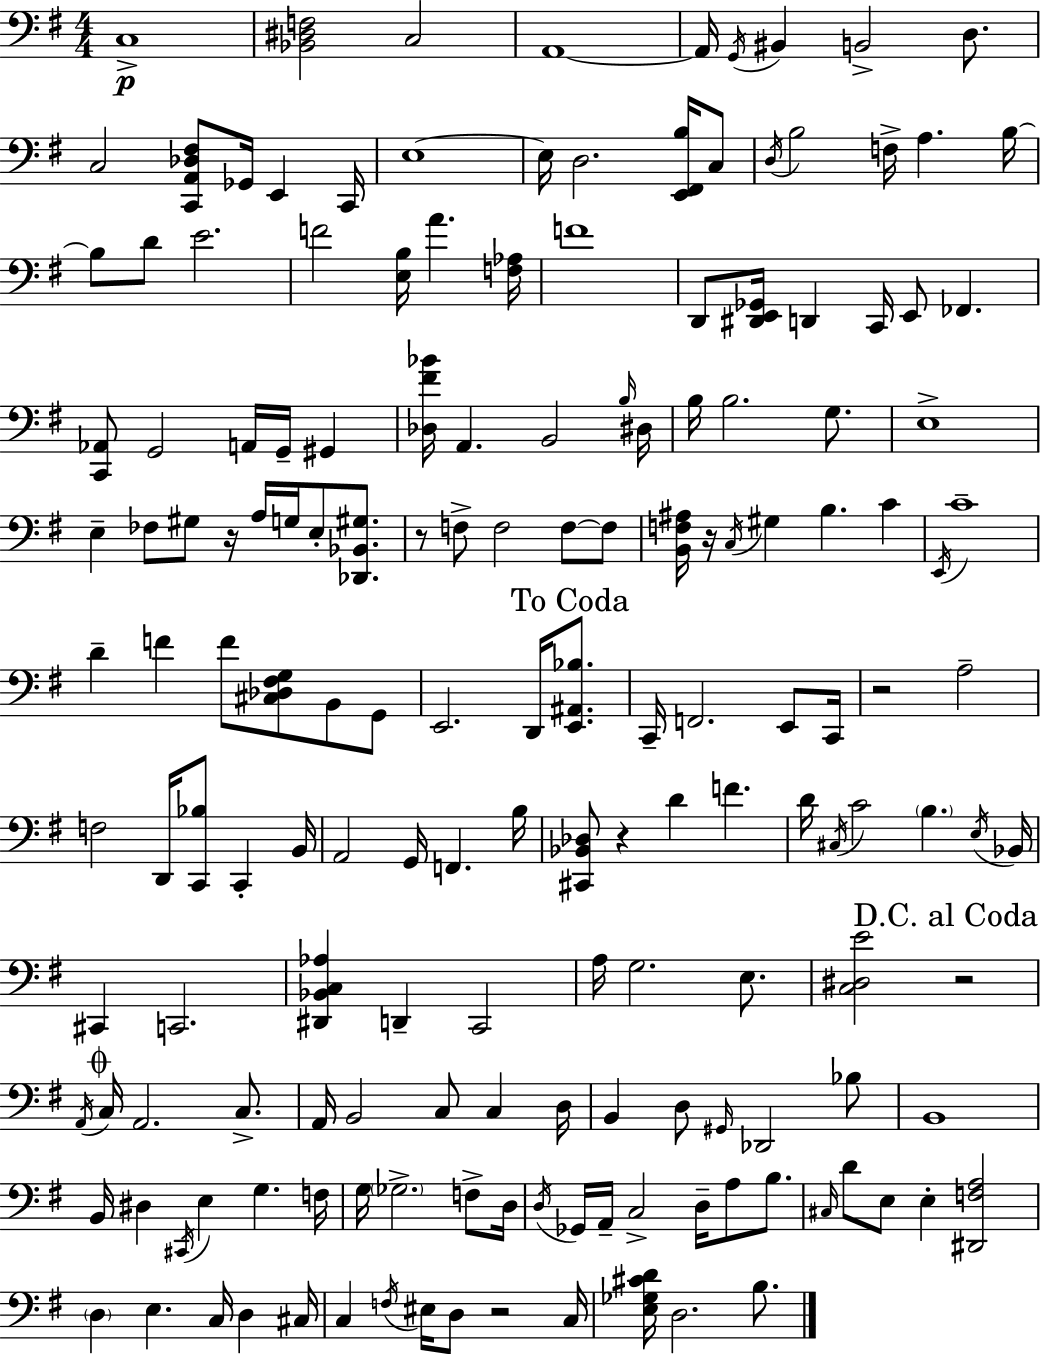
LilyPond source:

{
  \clef bass
  \numericTimeSignature
  \time 4/4
  \key e \minor
  c1->\p | <bes, dis f>2 c2 | a,1~ | a,16 \acciaccatura { g,16 } bis,4 b,2-> d8. | \break c2 <c, a, des fis>8 ges,16 e,4 c,16 | e1~ | e16 d2. <e, fis, b>16 c8 | \acciaccatura { d16 } b2 f16-> a4. b16~ | \break b8 d'8 e'2. | f'2 <e b>16 a'4. <f aes>16 | f'1 | d,8 <dis, e, ges,>16 d,4 c,16 e,8 fes,4. | \break <c, aes,>8 g,2 a,16 g,16-- gis,4 | <des fis' bes'>16 a,4. b,2 \grace { b16 } dis16 | b16 b2. g8. | e1-> | \break e4-- fes8 gis8 r16 a16 g16 e8-. <des, bes, gis>8. | r8 f8-> f2 f8~ f8 | <b, f ais>16 r16 \acciaccatura { c16 } gis4 b4. c'4 | \acciaccatura { e,16 } c'1-- | \break d'4-- f'4 f'8 <cis des fis g>8 b,8 g,8 | e,2. d,16 <e, ais, bes>8. | \once \override Score.RehearsalMark.break-visibility = #begin-of-line-invisible \once \override Score.RehearsalMark.self-alignment-X = #RIGHT \mark "To Coda" c,16-- f,2. e,8 c,16 | r2 a2-- | \break f2 d,16 <c, bes>8 c,4-. b,16 | a,2 g,16 f,4. b16 | <cis, bes, des>8 r4 d'4 f'4. | d'16 \acciaccatura { cis16 } c'2 \parenthesize b4. \acciaccatura { e16 } bes,16 | \break cis,4 c,2. | <dis, bes, c aes>4 d,4-- c,2 | a16 g2. e8. | <c dis e'>2 r2 | \break \once \override Score.RehearsalMark.break-visibility = #begin-of-line-invisible \once \override Score.RehearsalMark.self-alignment-X = #RIGHT \mark "D.C. al Coda" \acciaccatura { a,16 } <>^\markup { \musicglyph "scripts.coda" } c16 a,2. c8.-> | a,16 b,2 c8 c4 d16 | b,4 d8 \grace { gis,16 } des,2 bes8 | b,1 | \break b,16 dis4 \acciaccatura { cis,16 } e4 g4. f16 | g16 \parenthesize ges2.-> f8-> d16 | \acciaccatura { d16 } ges,16 a,16-- c2-> d16-- a8 b8. | \grace { cis16 } d'8 e8 e4-. <dis, f a>2 | \break \parenthesize d4 e4. c16 d4 cis16 | c4 \acciaccatura { f16 } eis16 d8 r2 c16 | <e ges cis' d'>16 d2. b8. | \bar "|."
}